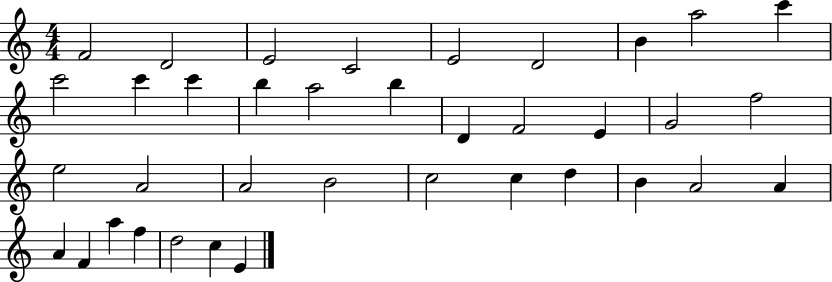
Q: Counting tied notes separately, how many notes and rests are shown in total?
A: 37